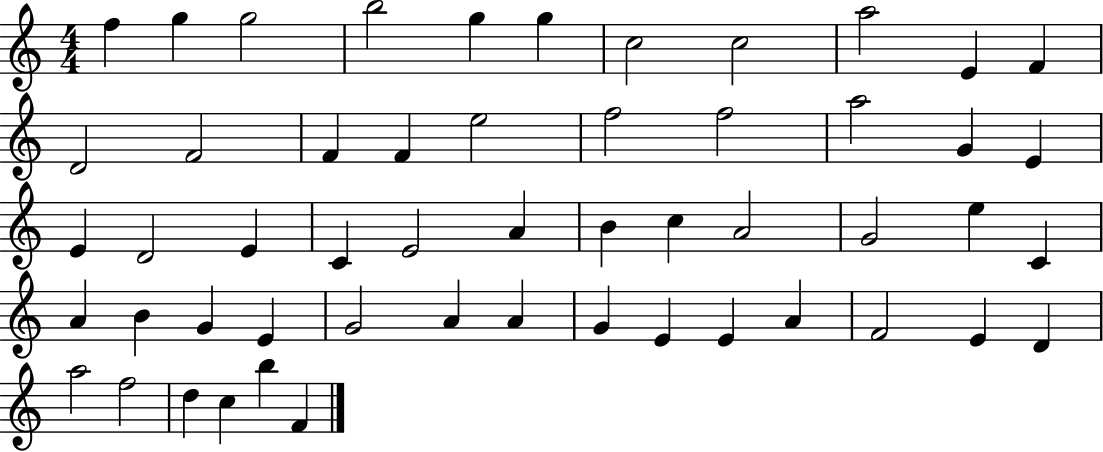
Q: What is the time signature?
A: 4/4